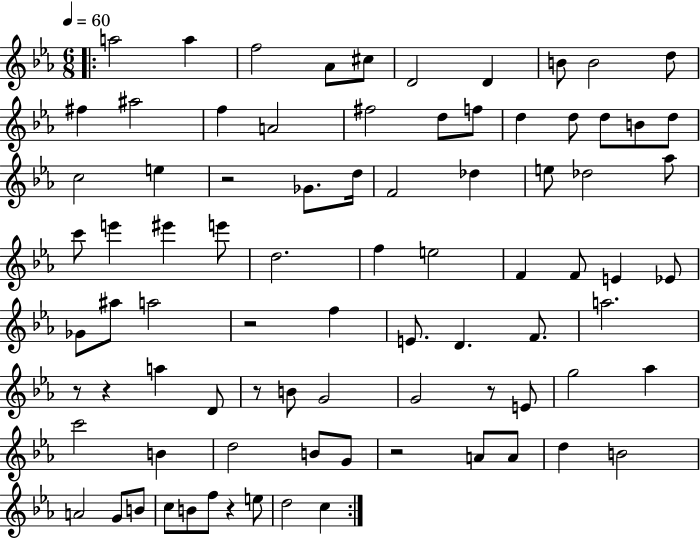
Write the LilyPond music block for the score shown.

{
  \clef treble
  \numericTimeSignature
  \time 6/8
  \key ees \major
  \tempo 4 = 60
  \repeat volta 2 { \bar ".|:" a''2 a''4 | f''2 aes'8 cis''8 | d'2 d'4 | b'8 b'2 d''8 | \break fis''4 ais''2 | f''4 a'2 | fis''2 d''8 f''8 | d''4 d''8 d''8 b'8 d''8 | \break c''2 e''4 | r2 ges'8. d''16 | f'2 des''4 | e''8 des''2 aes''8 | \break c'''8 e'''4 eis'''4 e'''8 | d''2. | f''4 e''2 | f'4 f'8 e'4 ees'8 | \break ges'8 ais''8 a''2 | r2 f''4 | e'8. d'4. f'8. | a''2. | \break r8 r4 a''4 d'8 | r8 b'8 g'2 | g'2 r8 e'8 | g''2 aes''4 | \break c'''2 b'4 | d''2 b'8 g'8 | r2 a'8 a'8 | d''4 b'2 | \break a'2 g'8 b'8 | c''8 b'8 f''8 r4 e''8 | d''2 c''4 | }
}